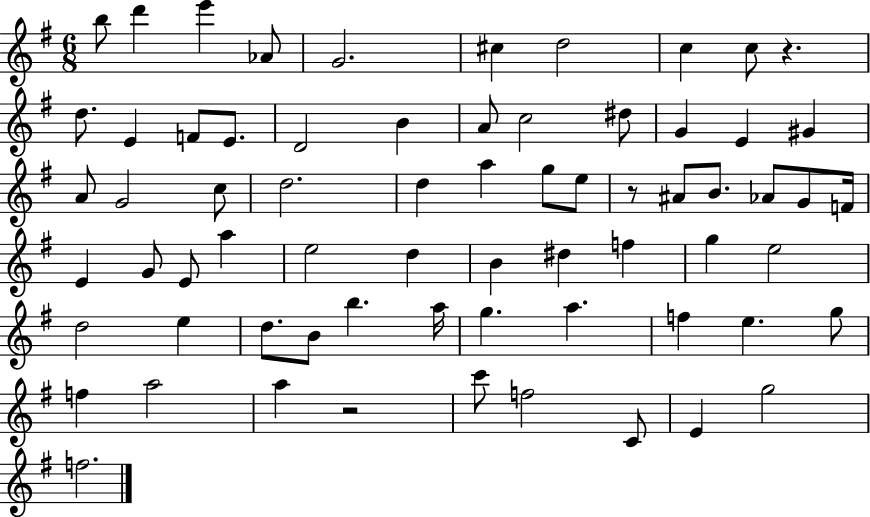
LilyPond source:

{
  \clef treble
  \numericTimeSignature
  \time 6/8
  \key g \major
  b''8 d'''4 e'''4 aes'8 | g'2. | cis''4 d''2 | c''4 c''8 r4. | \break d''8. e'4 f'8 e'8. | d'2 b'4 | a'8 c''2 dis''8 | g'4 e'4 gis'4 | \break a'8 g'2 c''8 | d''2. | d''4 a''4 g''8 e''8 | r8 ais'8 b'8. aes'8 g'8 f'16 | \break e'4 g'8 e'8 a''4 | e''2 d''4 | b'4 dis''4 f''4 | g''4 e''2 | \break d''2 e''4 | d''8. b'8 b''4. a''16 | g''4. a''4. | f''4 e''4. g''8 | \break f''4 a''2 | a''4 r2 | c'''8 f''2 c'8 | e'4 g''2 | \break f''2. | \bar "|."
}